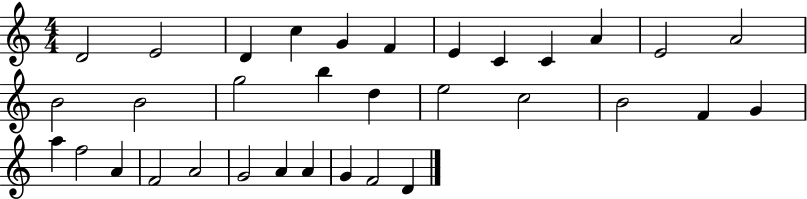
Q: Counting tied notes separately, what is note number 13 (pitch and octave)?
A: B4